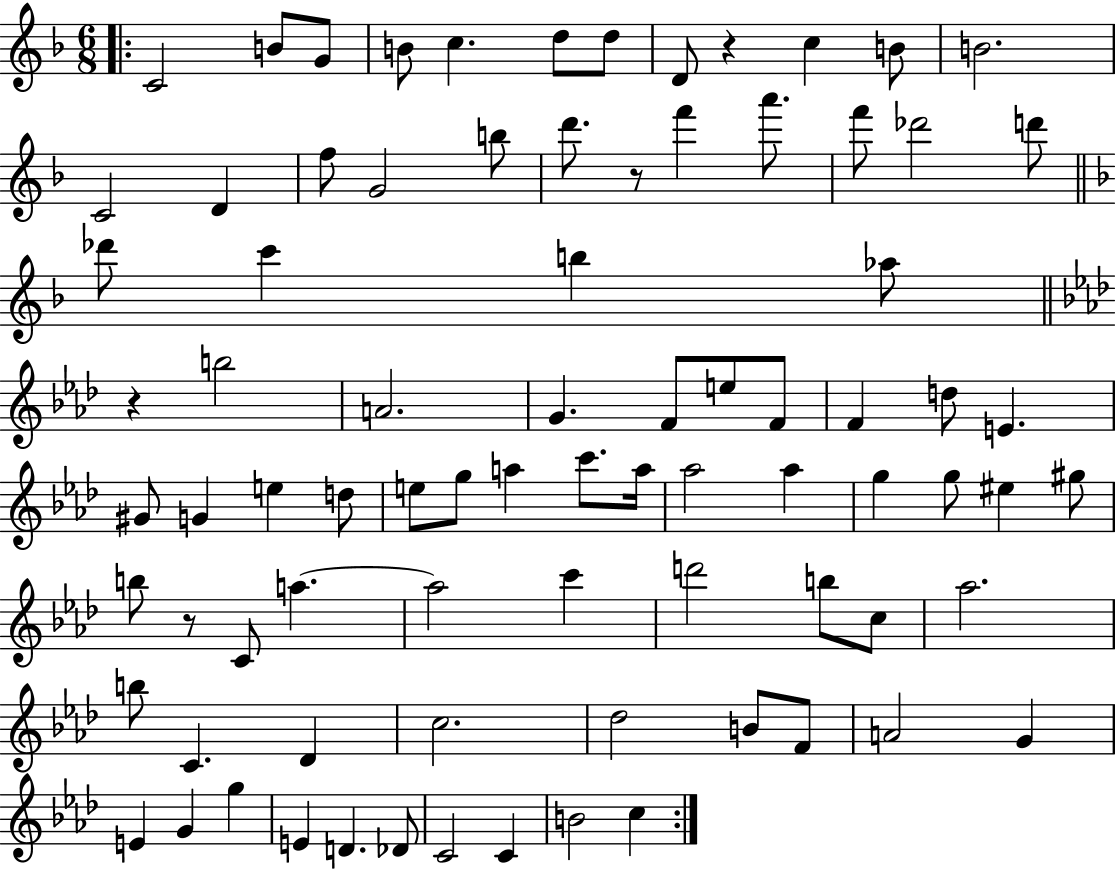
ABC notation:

X:1
T:
M:6/8
L:1/8
K:F
|: C4 =B G | =B c3 d d | D z2 c2 =B | =B6 |
C4 D2 | f G4 =b | d'3/2 z f'2 a'3/2 | f' _d'4 =d' ||
K:F
_d' c'2 =b2 _a ||
K:Ab
z2 =b4 | =A6 | G3 F =e F | F2 =d =E3 |
^G =G2 =e2 =d | =e g =a2 c'3/2 =a/2 | a4 a2 | g2 g ^e2 ^g |
=b z C =a3- | =a4 c'2 | =d'4 =b c | a6 |
=b C3 D2 | c6 | d4 =B F | =A4 G2 |
=E2 G2 g2 | =E2 =D3 _D | C4 C2 | =B4 c2 :|